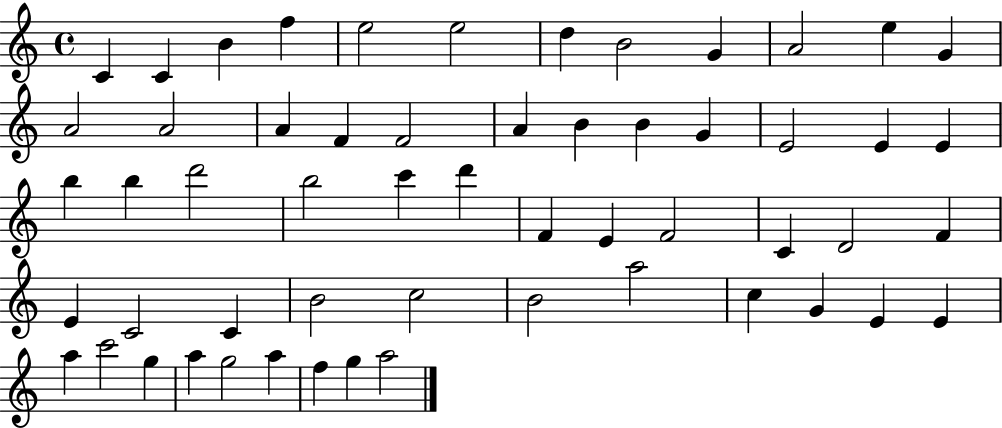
{
  \clef treble
  \time 4/4
  \defaultTimeSignature
  \key c \major
  c'4 c'4 b'4 f''4 | e''2 e''2 | d''4 b'2 g'4 | a'2 e''4 g'4 | \break a'2 a'2 | a'4 f'4 f'2 | a'4 b'4 b'4 g'4 | e'2 e'4 e'4 | \break b''4 b''4 d'''2 | b''2 c'''4 d'''4 | f'4 e'4 f'2 | c'4 d'2 f'4 | \break e'4 c'2 c'4 | b'2 c''2 | b'2 a''2 | c''4 g'4 e'4 e'4 | \break a''4 c'''2 g''4 | a''4 g''2 a''4 | f''4 g''4 a''2 | \bar "|."
}